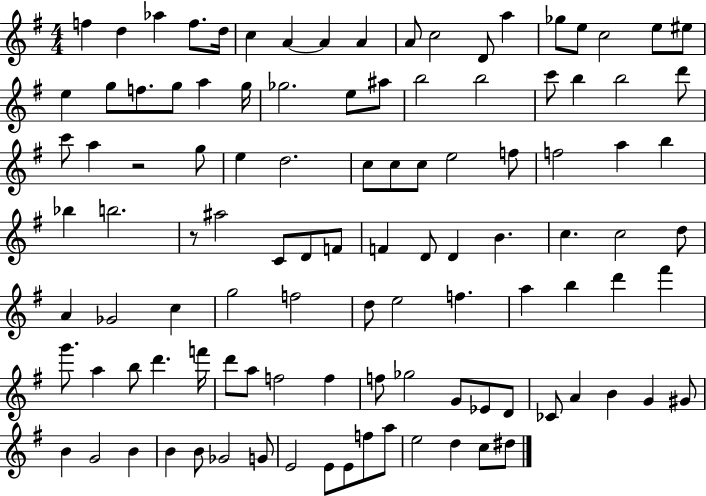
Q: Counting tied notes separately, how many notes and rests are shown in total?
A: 108